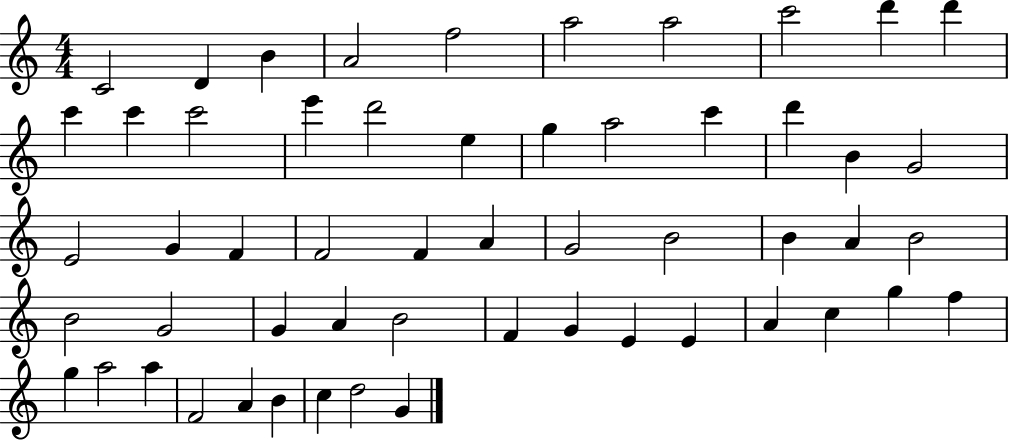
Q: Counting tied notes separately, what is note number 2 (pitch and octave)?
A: D4